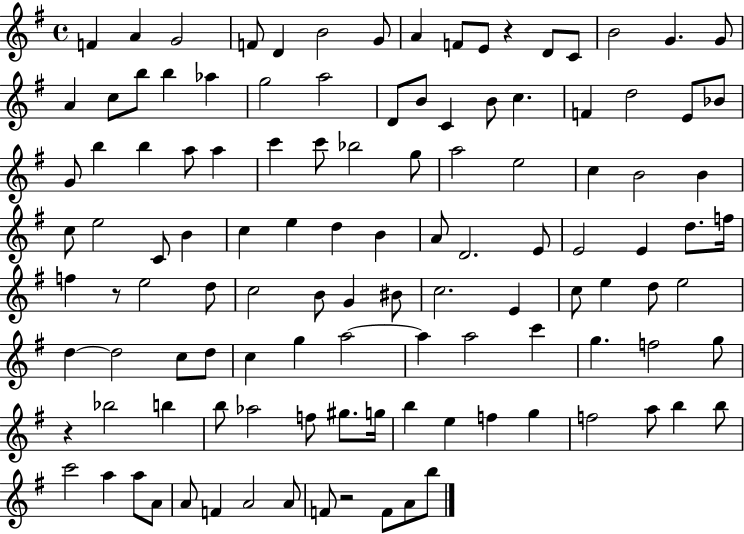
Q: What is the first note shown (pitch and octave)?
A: F4